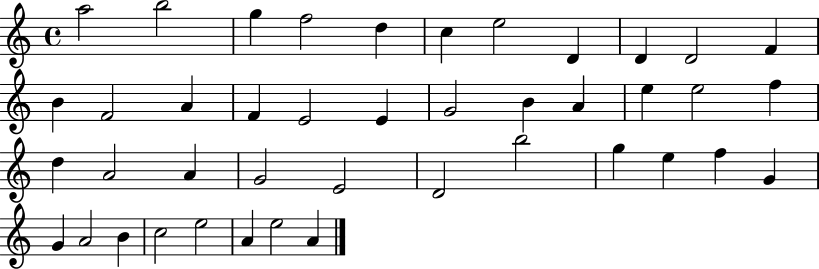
X:1
T:
M:C
L:1/8
K:C
a4 b4 | g2 f4 d2 | c2 e4 D2 | D2 D4 F2 |
B2 F4 A2 | F2 E4 E2 | G4 B2 A2 | e2 e4 f2 |
d2 A4 A2 | G4 E4 | D4 b4 | g2 e2 f2 G2 |
G2 A4 B2 | c4 e4 | A2 e4 A2 |]